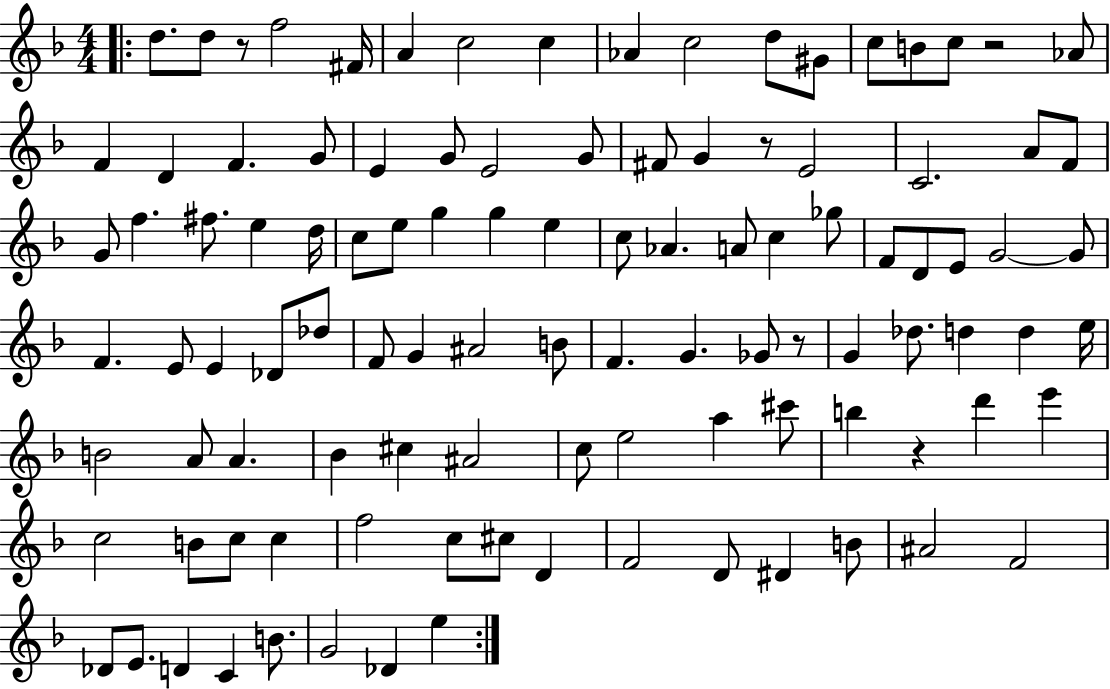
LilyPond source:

{
  \clef treble
  \numericTimeSignature
  \time 4/4
  \key f \major
  \repeat volta 2 { \bar ".|:" d''8. d''8 r8 f''2 fis'16 | a'4 c''2 c''4 | aes'4 c''2 d''8 gis'8 | c''8 b'8 c''8 r2 aes'8 | \break f'4 d'4 f'4. g'8 | e'4 g'8 e'2 g'8 | fis'8 g'4 r8 e'2 | c'2. a'8 f'8 | \break g'8 f''4. fis''8. e''4 d''16 | c''8 e''8 g''4 g''4 e''4 | c''8 aes'4. a'8 c''4 ges''8 | f'8 d'8 e'8 g'2~ g'8 | \break f'4. e'8 e'4 des'8 des''8 | f'8 g'4 ais'2 b'8 | f'4. g'4. ges'8 r8 | g'4 des''8. d''4 d''4 e''16 | \break b'2 a'8 a'4. | bes'4 cis''4 ais'2 | c''8 e''2 a''4 cis'''8 | b''4 r4 d'''4 e'''4 | \break c''2 b'8 c''8 c''4 | f''2 c''8 cis''8 d'4 | f'2 d'8 dis'4 b'8 | ais'2 f'2 | \break des'8 e'8. d'4 c'4 b'8. | g'2 des'4 e''4 | }
}